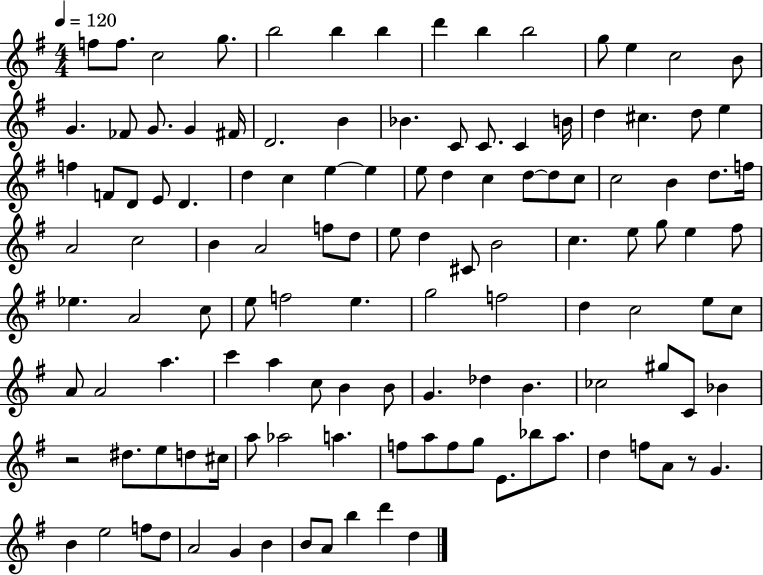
X:1
T:
M:4/4
L:1/8
Q:1/4=120
K:G
=f =f3/2 c4 g3/2 | b4 b2 b2 | d'2 b2 b4 | g e2 c4 B |
G3 _F G3/2 G2 ^F/2 | D6 B2 | _B3 C C3/2 C2 =B/2 | d2 ^c3 d e2 |
=f2 =F D E D3 | d2 c2 e2- e2 | e d2 c2 d- d c | c4 B2 d3/2 =f/2 |
A4 c4 | B2 A4 =f d | e d2 ^C B4 | c3 e g e2 f |
_e3 A4 c | e =f4 e3 | g4 =f4 | d2 c4 e c |
A A4 a3 | c'2 a2 c B2 B | G3 _d2 B3 | _c4 ^g =C _B2 |
z4 ^d3/2 e =d ^c/2 | a _a4 =a3 | =f a =f g E3/2 _b a3/2 | d2 =f A z G3 |
B2 e4 =f d | A4 G2 B2 | B A b2 d'2 d2 |]